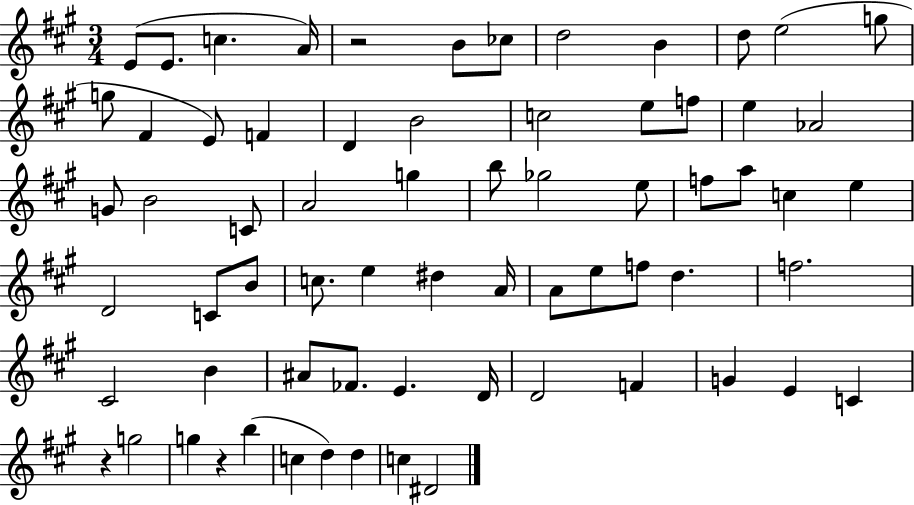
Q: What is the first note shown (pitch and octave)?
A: E4